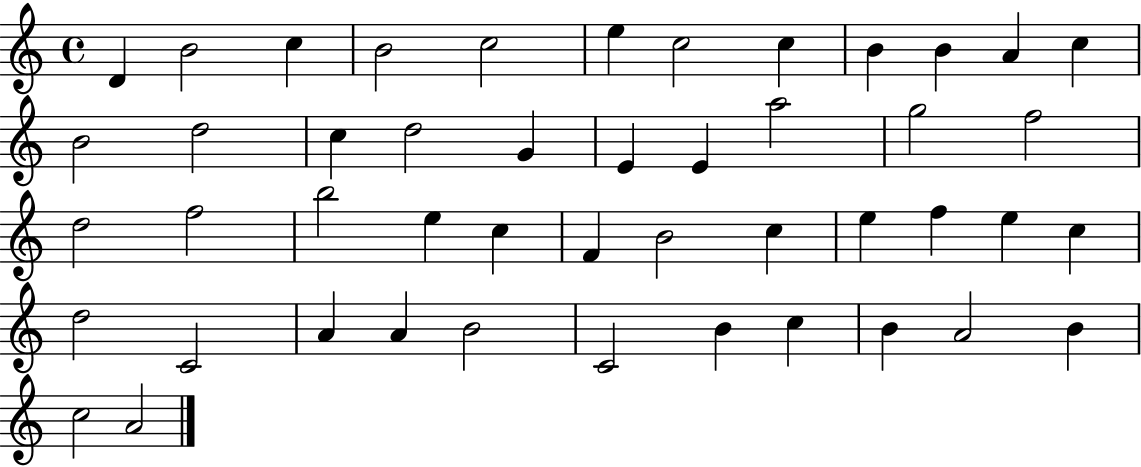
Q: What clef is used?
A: treble